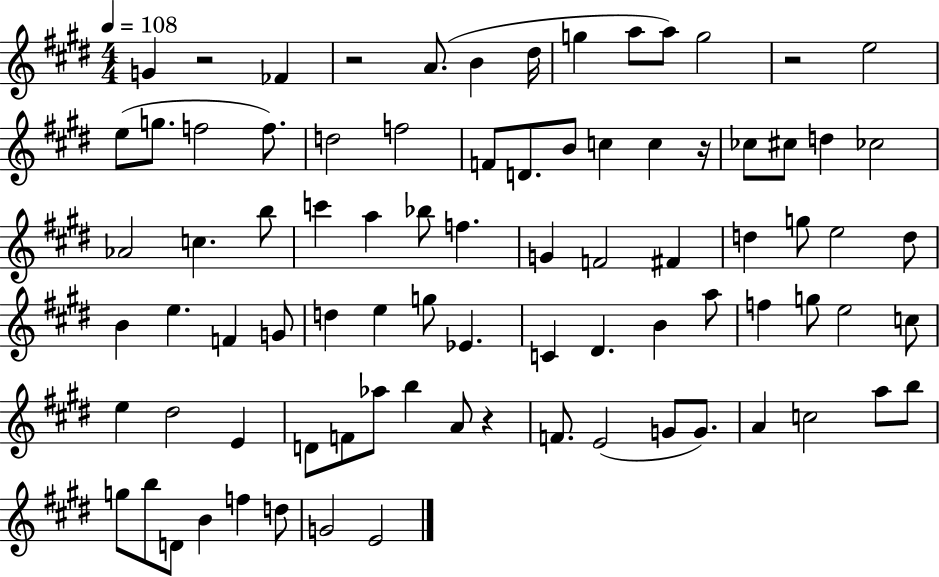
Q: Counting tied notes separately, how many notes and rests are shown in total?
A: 84